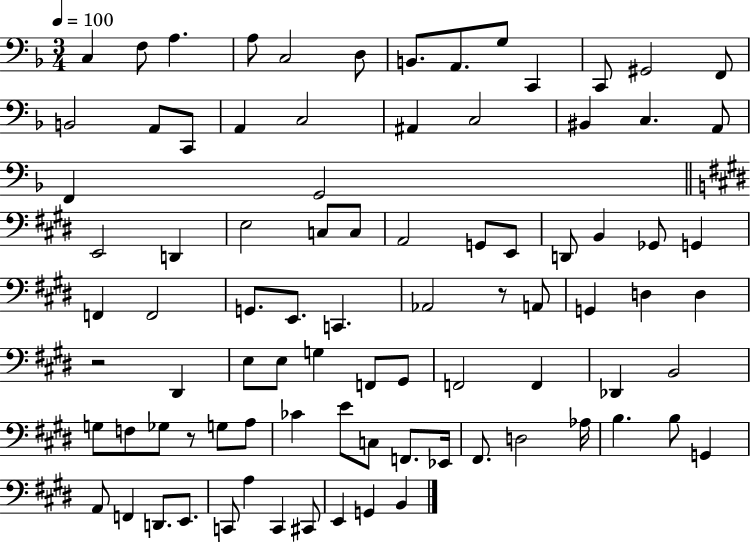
{
  \clef bass
  \numericTimeSignature
  \time 3/4
  \key f \major
  \tempo 4 = 100
  c4 f8 a4. | a8 c2 d8 | b,8. a,8. g8 c,4 | c,8 gis,2 f,8 | \break b,2 a,8 c,8 | a,4 c2 | ais,4 c2 | bis,4 c4. a,8 | \break f,4 g,2 | \bar "||" \break \key e \major e,2 d,4 | e2 c8 c8 | a,2 g,8 e,8 | d,8 b,4 ges,8 g,4 | \break f,4 f,2 | g,8. e,8. c,4. | aes,2 r8 a,8 | g,4 d4 d4 | \break r2 dis,4 | e8 e8 g4 f,8 gis,8 | f,2 f,4 | des,4 b,2 | \break g8 f8 ges8 r8 g8 a8 | ces'4 e'8 c8 f,8. ees,16 | fis,8. d2 aes16 | b4. b8 g,4 | \break a,8 f,4 d,8. e,8. | c,8 a4 c,4 cis,8 | e,4 g,4 b,4 | \bar "|."
}